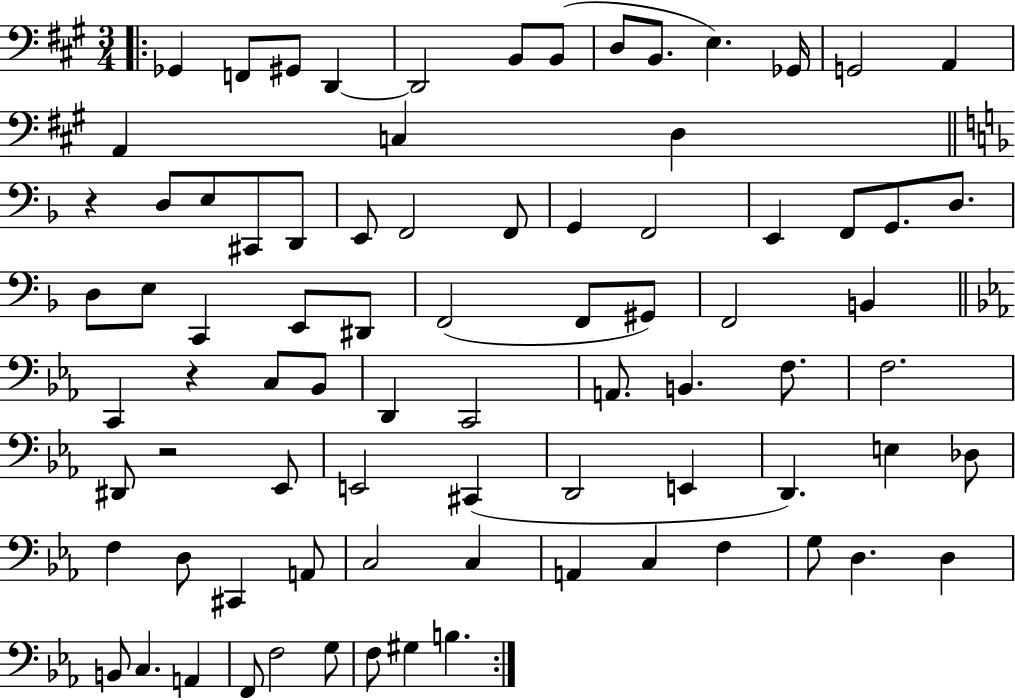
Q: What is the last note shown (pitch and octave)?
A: B3